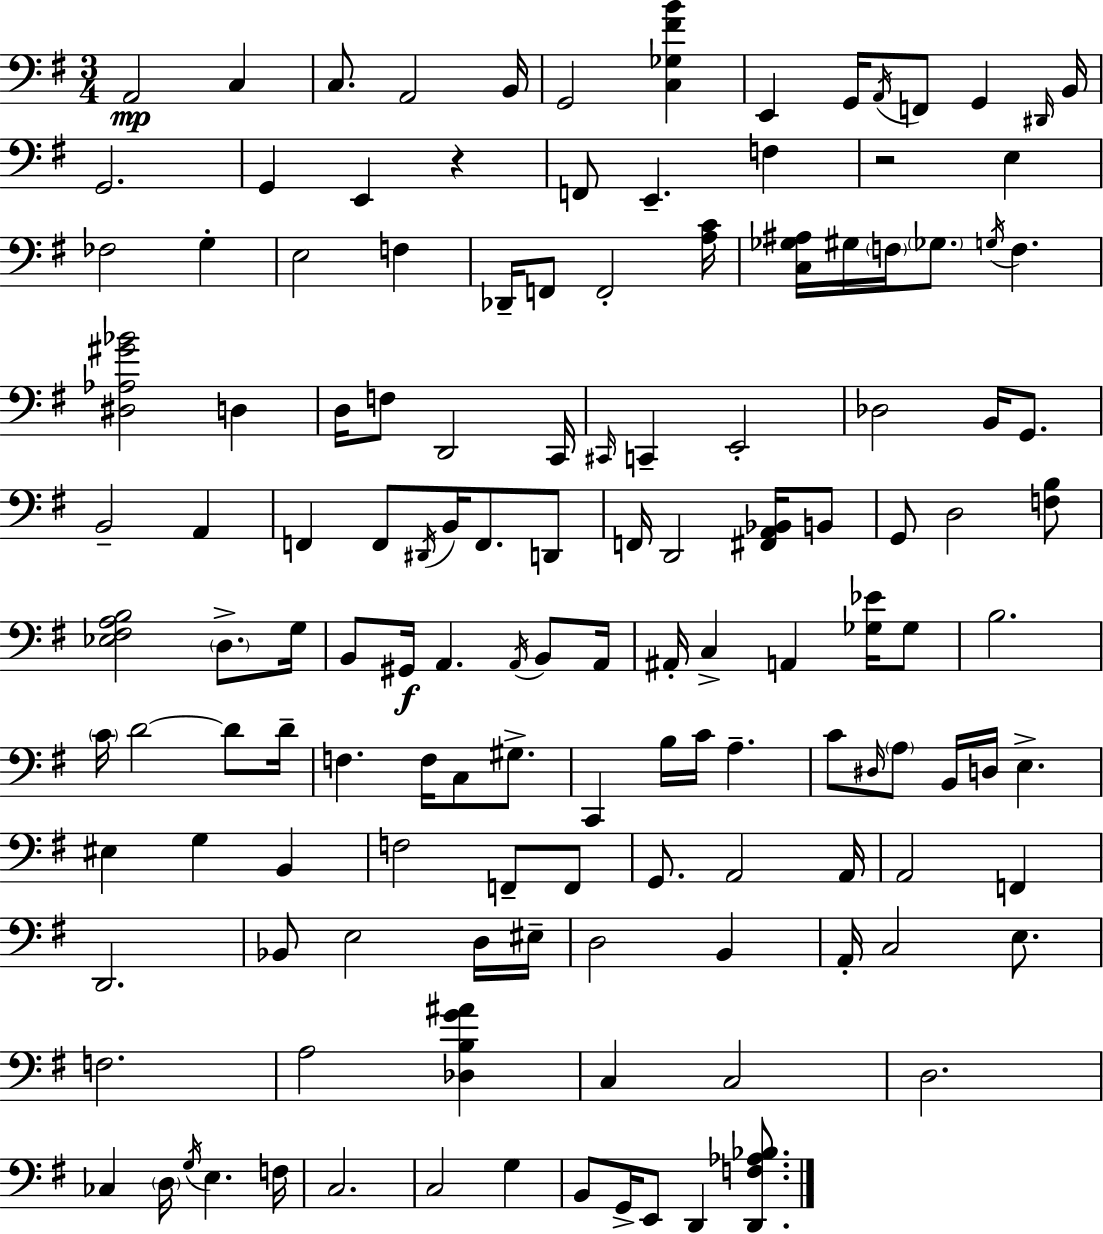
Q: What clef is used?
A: bass